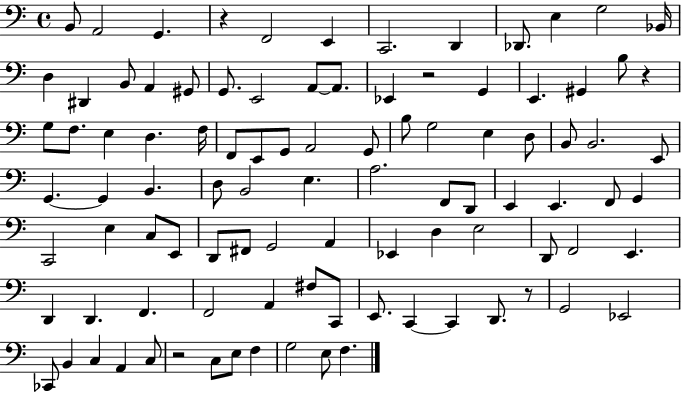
B2/e A2/h G2/q. R/q F2/h E2/q C2/h. D2/q Db2/e. E3/q G3/h Bb2/s D3/q D#2/q B2/e A2/q G#2/e G2/e. E2/h A2/e A2/e. Eb2/q R/h G2/q E2/q. G#2/q B3/e R/q G3/e F3/e. E3/q D3/q. F3/s F2/e E2/e G2/e A2/h G2/e B3/e G3/h E3/q D3/e B2/e B2/h. E2/e G2/q. G2/q B2/q. D3/e B2/h E3/q. A3/h. F2/e D2/e E2/q E2/q. F2/e G2/q C2/h E3/q C3/e E2/e D2/e F#2/e G2/h A2/q Eb2/q D3/q E3/h D2/e F2/h E2/q. D2/q D2/q. F2/q. F2/h A2/q F#3/e C2/e E2/e. C2/q C2/q D2/e. R/e G2/h Eb2/h Cb2/e B2/q C3/q A2/q C3/e R/h C3/e E3/e F3/q G3/h E3/e F3/q.